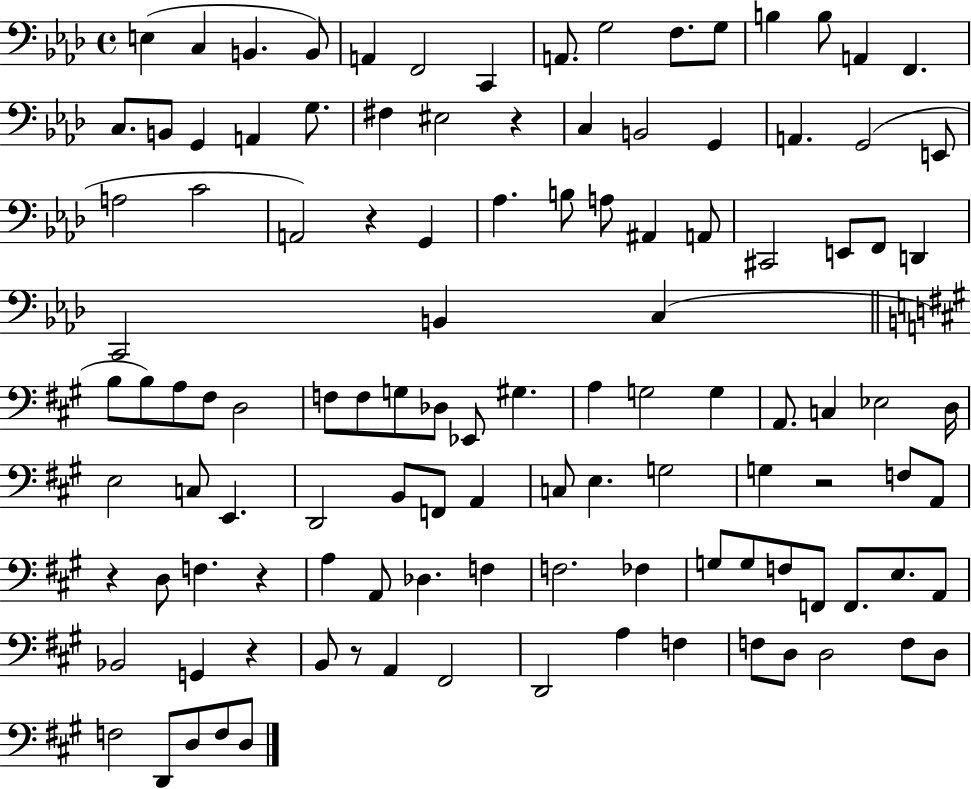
E3/q C3/q B2/q. B2/e A2/q F2/h C2/q A2/e. G3/h F3/e. G3/e B3/q B3/e A2/q F2/q. C3/e. B2/e G2/q A2/q G3/e. F#3/q E#3/h R/q C3/q B2/h G2/q A2/q. G2/h E2/e A3/h C4/h A2/h R/q G2/q Ab3/q. B3/e A3/e A#2/q A2/e C#2/h E2/e F2/e D2/q C2/h B2/q C3/q B3/e B3/e A3/e F#3/e D3/h F3/e F3/e G3/e Db3/e Eb2/e G#3/q. A3/q G3/h G3/q A2/e. C3/q Eb3/h D3/s E3/h C3/e E2/q. D2/h B2/e F2/e A2/q C3/e E3/q. G3/h G3/q R/h F3/e A2/e R/q D3/e F3/q. R/q A3/q A2/e Db3/q. F3/q F3/h. Fb3/q G3/e G3/e F3/e F2/e F2/e. E3/e. A2/e Bb2/h G2/q R/q B2/e R/e A2/q F#2/h D2/h A3/q F3/q F3/e D3/e D3/h F3/e D3/e F3/h D2/e D3/e F3/e D3/e